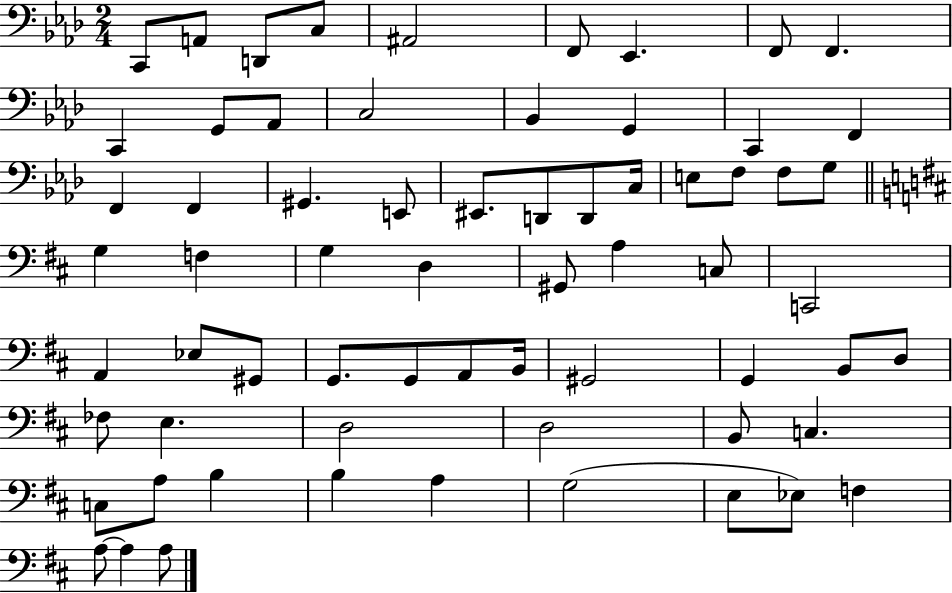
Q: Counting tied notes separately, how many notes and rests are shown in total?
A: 66